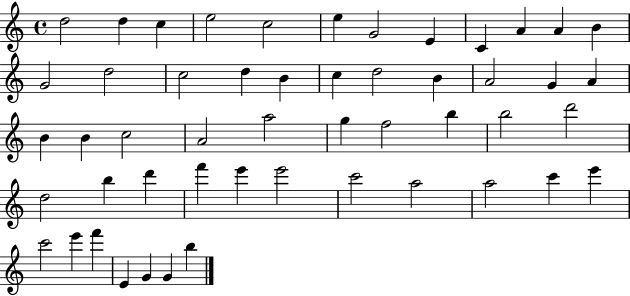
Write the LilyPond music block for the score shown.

{
  \clef treble
  \time 4/4
  \defaultTimeSignature
  \key c \major
  d''2 d''4 c''4 | e''2 c''2 | e''4 g'2 e'4 | c'4 a'4 a'4 b'4 | \break g'2 d''2 | c''2 d''4 b'4 | c''4 d''2 b'4 | a'2 g'4 a'4 | \break b'4 b'4 c''2 | a'2 a''2 | g''4 f''2 b''4 | b''2 d'''2 | \break d''2 b''4 d'''4 | f'''4 e'''4 e'''2 | c'''2 a''2 | a''2 c'''4 e'''4 | \break c'''2 e'''4 f'''4 | e'4 g'4 g'4 b''4 | \bar "|."
}